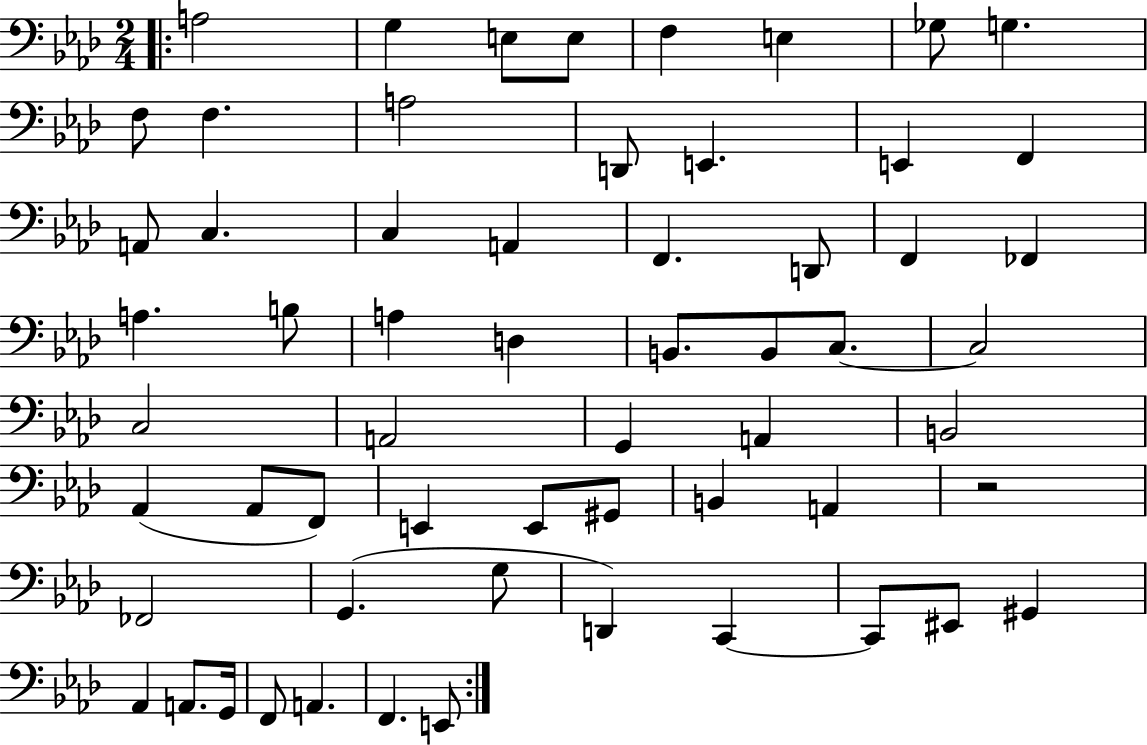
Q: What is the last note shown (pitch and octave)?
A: E2